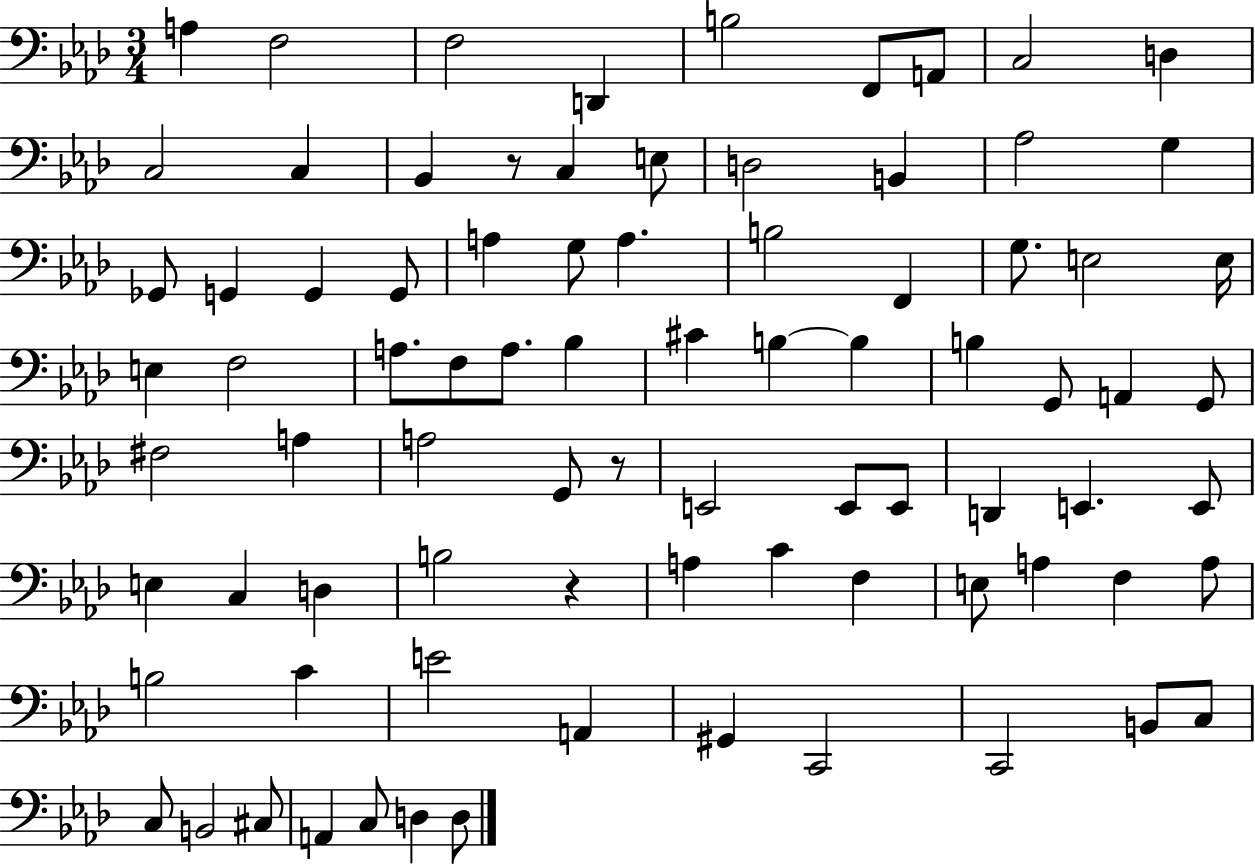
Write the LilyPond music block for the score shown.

{
  \clef bass
  \numericTimeSignature
  \time 3/4
  \key aes \major
  a4 f2 | f2 d,4 | b2 f,8 a,8 | c2 d4 | \break c2 c4 | bes,4 r8 c4 e8 | d2 b,4 | aes2 g4 | \break ges,8 g,4 g,4 g,8 | a4 g8 a4. | b2 f,4 | g8. e2 e16 | \break e4 f2 | a8. f8 a8. bes4 | cis'4 b4~ b4 | b4 g,8 a,4 g,8 | \break fis2 a4 | a2 g,8 r8 | e,2 e,8 e,8 | d,4 e,4. e,8 | \break e4 c4 d4 | b2 r4 | a4 c'4 f4 | e8 a4 f4 a8 | \break b2 c'4 | e'2 a,4 | gis,4 c,2 | c,2 b,8 c8 | \break c8 b,2 cis8 | a,4 c8 d4 d8 | \bar "|."
}